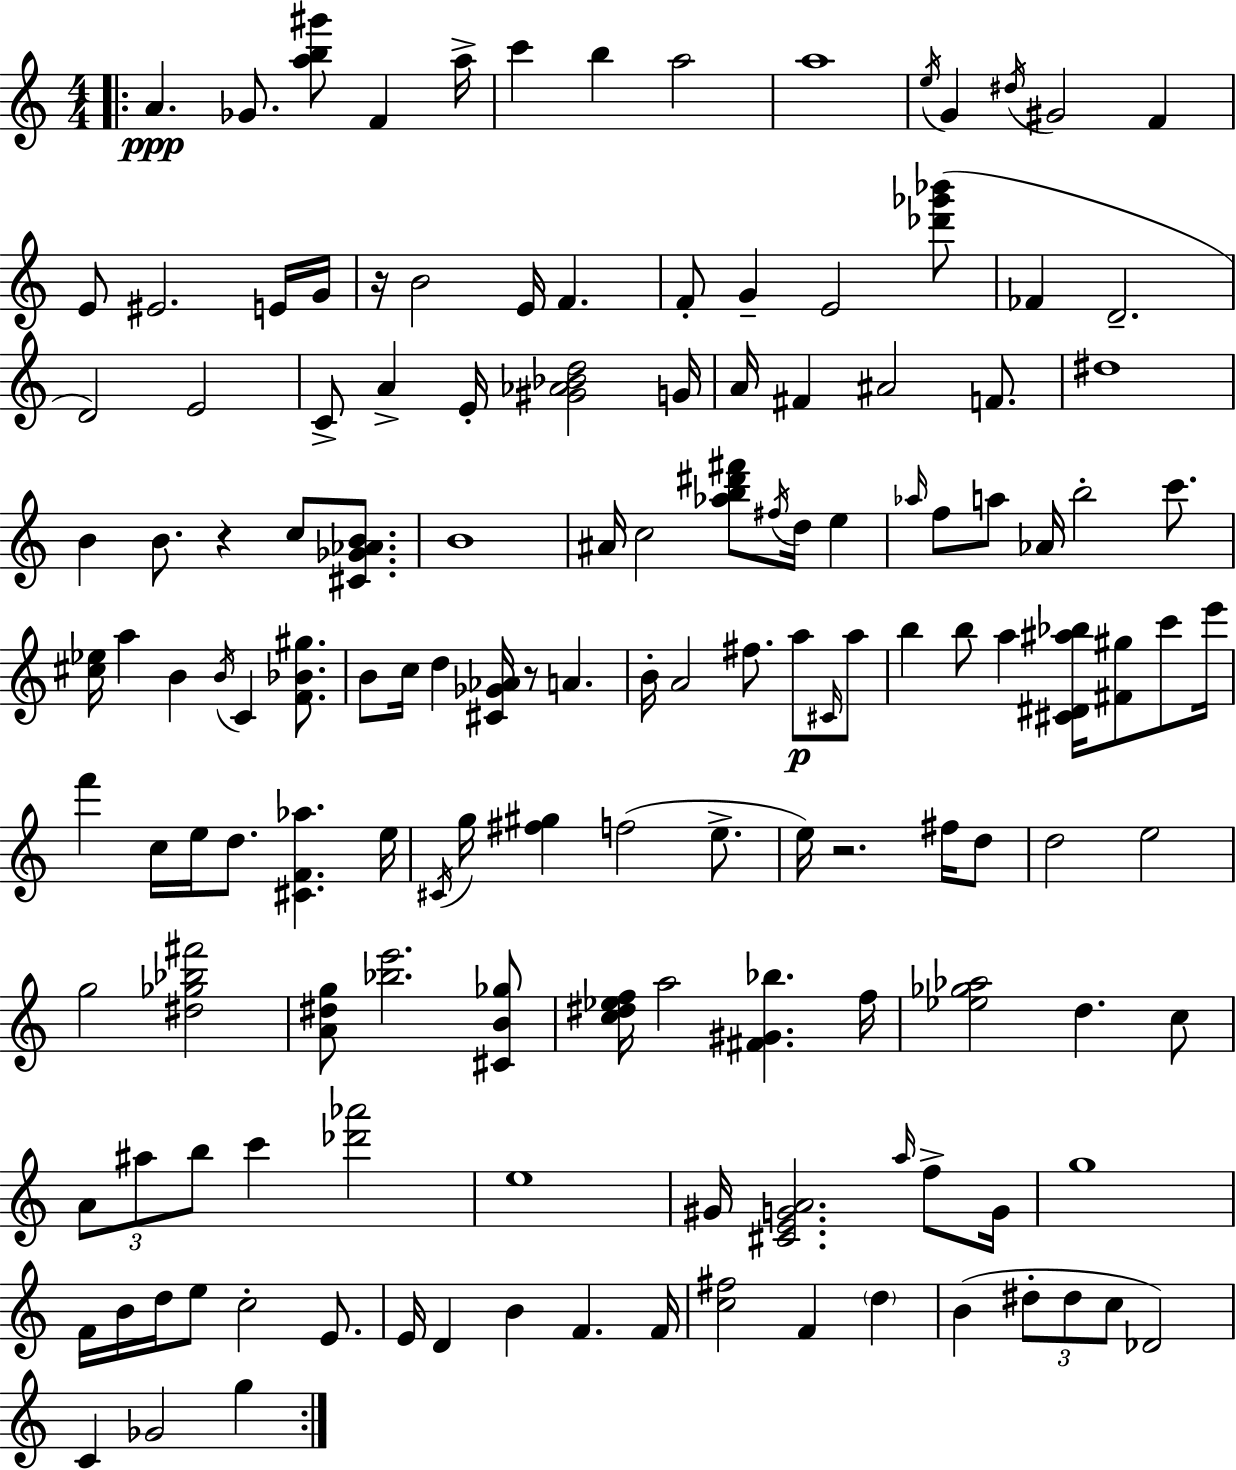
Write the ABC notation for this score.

X:1
T:
M:4/4
L:1/8
K:C
|: !ppp!A3 _G3/2 [ab^g'] F2 !accent!a/2 | c'2 b2 a4 | a8 | {/e/2} G2 {/^d/2} ^G4 F2 |
E ^E6 =E/2 G/2 | z/2 B4 E/2 F3 | .F !tenuto!G2 E4 ([_d'_g'_b'] | _F2 !tenuto!D6 |
D4) E4 | !accent!C !accent!A2 .E/2 [^G_A_Bd]4 =G/2 | A/2 ^F2 ^A4 =F3/2 | ^d8 |
B2 B3/2 z2 c [^C_G_AB]3/2 | B8 | ^A/2 c4 [_ab^d'^f'] {/^f/2} =d/2 e2 | {_a/2} f =a _A/2 .b4 c'3/2 |
[^c_e]/2 a2 B2 {/B/2} =C2 [F_B^g]3/2 | B c/2 d2 [^C_G_A]/2 z =A3 | .B/2 A4 ^f3/2 !p!a {^C/2} a | b2 b a2 [^C^D^a_b]/2 [^F^g] =c' e'/2 |
f'2 c/2 e/2 d3/2 [^CF_a]3 e/2 | {/^C/2} g/2 [^f^g]2 (=f4 !accent!e3/2 | e/2) z6 ^f/2 d | d4 e4 |
g4 [^d_g_b^f']4 | [A^dg] [_be']6 [^C=B_g] | [c^d_ef]/2 a4 [^F^G_b]3 =f/2 | [_e_g_a]4 d3 c |
(3A ^a b c'2 [_d'_a']4 | e8 | ^G/2 [^CE=GA]6 {a/2} !accent!f =G/2 | g8 |
F/2 B/2 d/2 e .c4 E3/2 | E/2 D2 B2 F3 F/2 | [c^f]4 =F2 d2 | (B2 (3.^d ^d c _D4) |
C2 _G4 =g2 :|